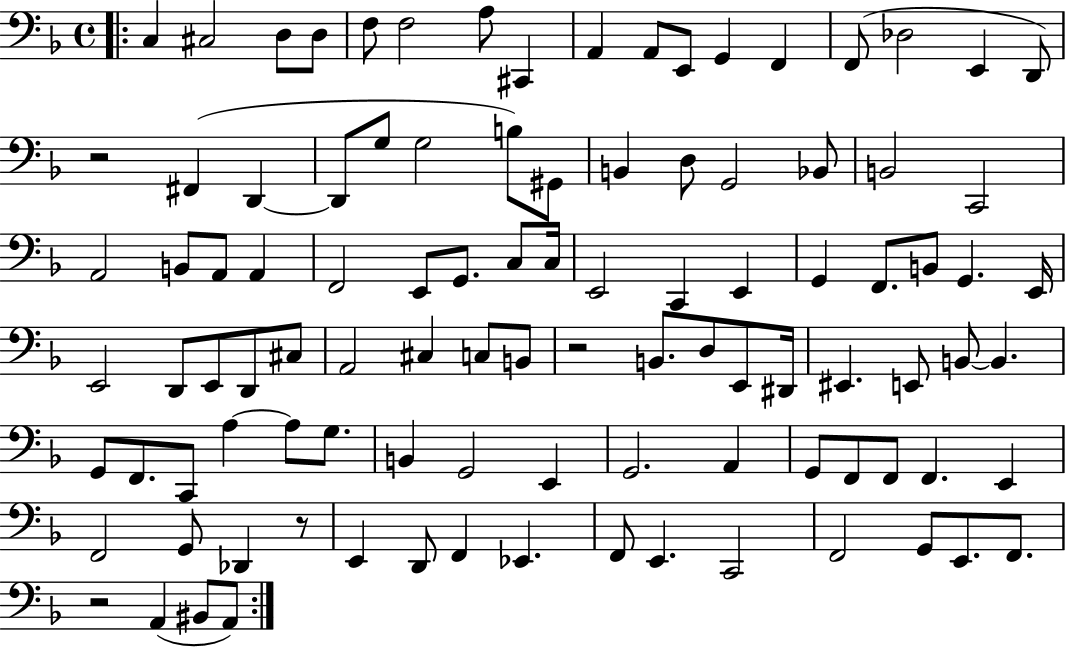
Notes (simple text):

C3/q C#3/h D3/e D3/e F3/e F3/h A3/e C#2/q A2/q A2/e E2/e G2/q F2/q F2/e Db3/h E2/q D2/e R/h F#2/q D2/q D2/e G3/e G3/h B3/e G#2/e B2/q D3/e G2/h Bb2/e B2/h C2/h A2/h B2/e A2/e A2/q F2/h E2/e G2/e. C3/e C3/s E2/h C2/q E2/q G2/q F2/e. B2/e G2/q. E2/s E2/h D2/e E2/e D2/e C#3/e A2/h C#3/q C3/e B2/e R/h B2/e. D3/e E2/e D#2/s E#2/q. E2/e B2/e B2/q. G2/e F2/e. C2/e A3/q A3/e G3/e. B2/q G2/h E2/q G2/h. A2/q G2/e F2/e F2/e F2/q. E2/q F2/h G2/e Db2/q R/e E2/q D2/e F2/q Eb2/q. F2/e E2/q. C2/h F2/h G2/e E2/e. F2/e. R/h A2/q B#2/e A2/e